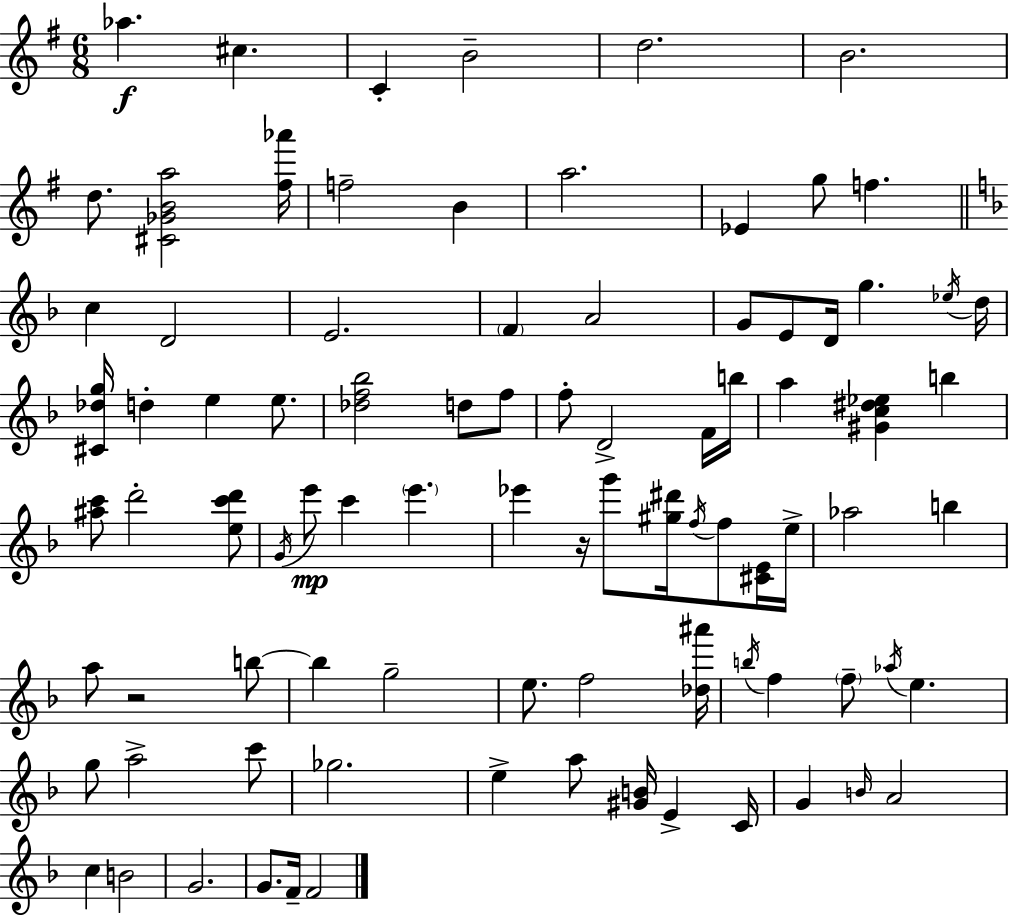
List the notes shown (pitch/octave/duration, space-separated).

Ab5/q. C#5/q. C4/q B4/h D5/h. B4/h. D5/e. [C#4,Gb4,B4,A5]/h [F#5,Ab6]/s F5/h B4/q A5/h. Eb4/q G5/e F5/q. C5/q D4/h E4/h. F4/q A4/h G4/e E4/e D4/s G5/q. {Eb5/s} D5/s [C#4,Db5,G5]/s D5/q E5/q E5/e. [Db5,F5,Bb5]/h D5/e F5/e F5/e D4/h F4/s B5/s A5/q [G#4,C5,D#5,Eb5]/q B5/q [A#5,C6]/e D6/h [E5,C6,D6]/e {G4/s} E6/e C6/q E6/q. Eb6/q R/s G6/e [G#5,D#6]/s {F5/s} F5/e [C#4,E4]/s E5/s Ab5/h B5/q A5/e R/h B5/e B5/q G5/h E5/e. F5/h [Db5,A#6]/s {B5/s} F5/q F5/e {Ab5/s} E5/q. G5/e A5/h C6/e Gb5/h. E5/q A5/e [G#4,B4]/s E4/q C4/s G4/q {B4/s} A4/h C5/q B4/h G4/h. G4/e. F4/s F4/h